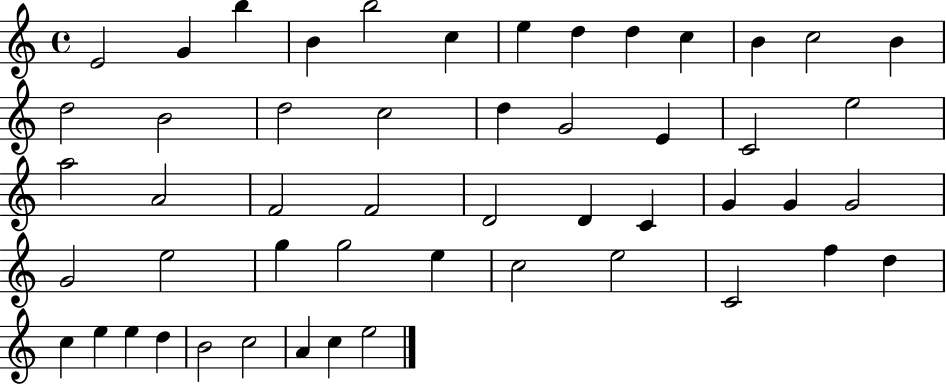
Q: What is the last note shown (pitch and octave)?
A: E5